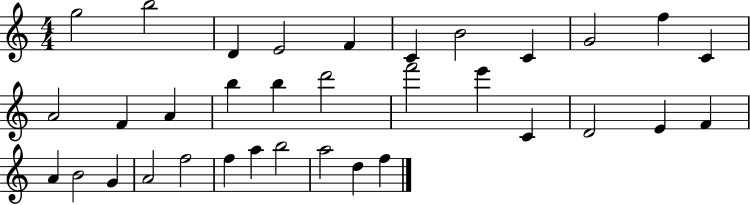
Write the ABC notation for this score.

X:1
T:
M:4/4
L:1/8
K:C
g4 b4 | D2 E4 F2 | C2 B4 C2 | G4 f2 C2 |
A4 F2 A2 | b2 b2 d'4 | f'4 e'2 C2 | D4 E2 F2 |
A2 B4 G2 | A4 f4 | f2 a2 b4 | a4 d2 f2 |]